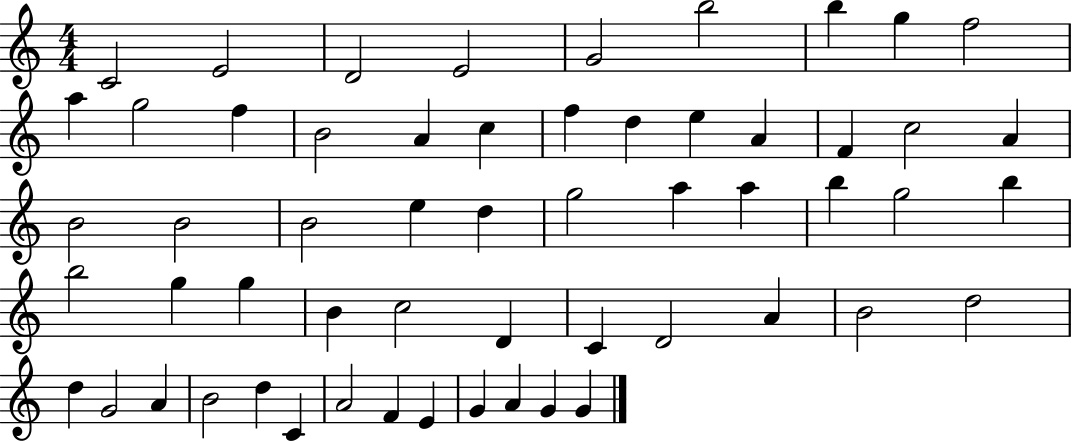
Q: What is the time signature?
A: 4/4